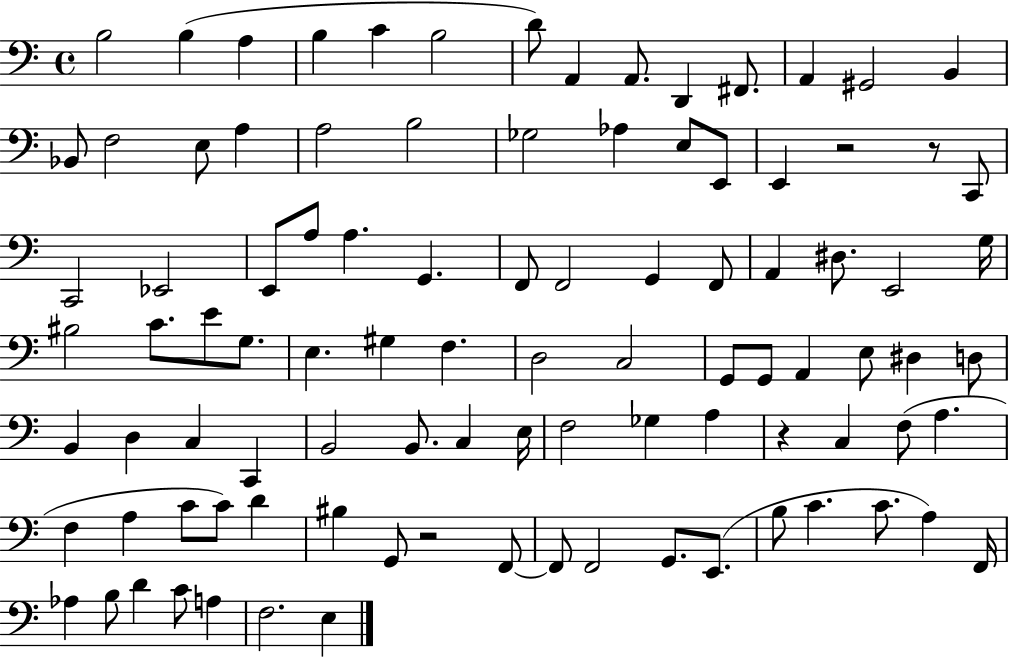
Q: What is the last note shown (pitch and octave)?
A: E3